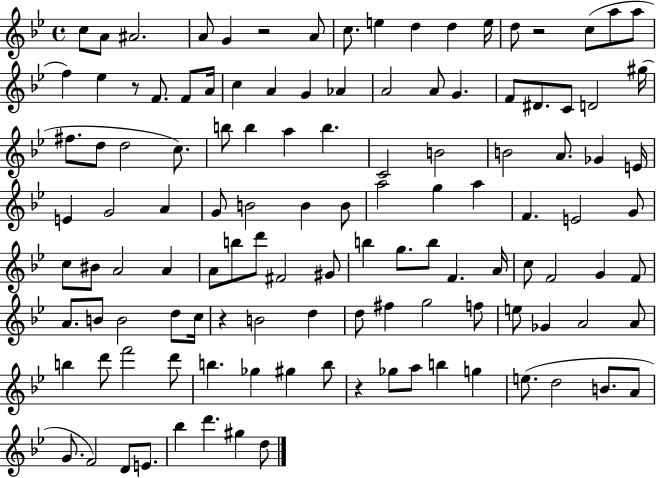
C5/e A4/e A#4/h. A4/e G4/q R/h A4/e C5/e. E5/q D5/q D5/q E5/s D5/e R/h C5/e A5/e A5/e F5/q Eb5/q R/e F4/e. F4/e A4/s C5/q A4/q G4/q Ab4/q A4/h A4/e G4/q. F4/e D#4/e. C4/e D4/h G#5/s F#5/e. D5/e D5/h C5/e. B5/e B5/q A5/q B5/q. C4/h B4/h B4/h A4/e. Gb4/q E4/s E4/q G4/h A4/q G4/e B4/h B4/q B4/e A5/h G5/q A5/q F4/q. E4/h G4/e C5/e B#4/e A4/h A4/q A4/e B5/e D6/e F#4/h G#4/e B5/q G5/e. B5/e F4/q. A4/s C5/e F4/h G4/q F4/e A4/e. B4/e B4/h D5/e C5/s R/q B4/h D5/q D5/e F#5/q G5/h F5/e E5/e Gb4/q A4/h A4/e B5/q D6/e F6/h D6/e B5/q. Gb5/q G#5/q B5/e R/q Gb5/e A5/e B5/q G5/q E5/e. D5/h B4/e. A4/e G4/e. F4/h D4/e E4/e. Bb5/q D6/q. G#5/q D5/e